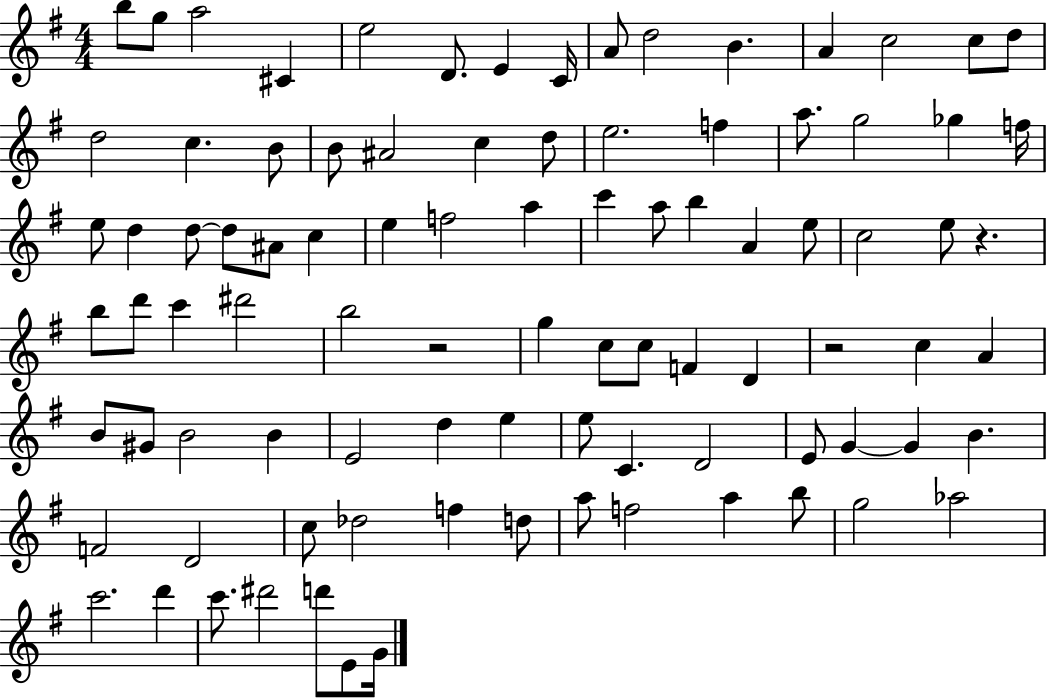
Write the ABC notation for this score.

X:1
T:
M:4/4
L:1/8
K:G
b g a4 ^C2 | e4 D3/2 E2 C/2 | A d4 B3 | A2 c4 c d |
d4 c3 B | B ^A4 c2 d | e6 =f2 | a3/2 g4 _g2 =f/2 |
e d2 d- d ^A c2 | e2 =f4 a2 | c'2 a b2 A2 e | c4 e z3 |
b d' c'2 ^d'4 | b4 z4 | g2 c c =F2 D2 | z4 c2 A2 |
B ^G B4 B2 | E4 d2 e2 | e C3 D4 | E G2- G2 B3 |
=F4 D4 | c _d4 =f2 =d | a =f4 a2 b | g4 _a4 |
c'6 d'2 | c'3/2 ^d'4 =d' E G/2 |]